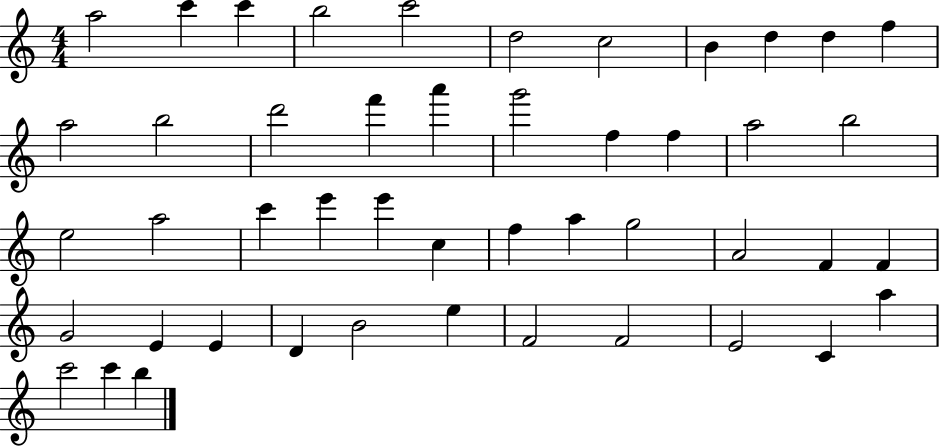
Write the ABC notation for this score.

X:1
T:
M:4/4
L:1/8
K:C
a4 c'2 c'2 | b4 c'4 | d4 c4 | B2 d2 d2 f2 |
a4 b4 | d'4 f'2 a'2 | g'4 f2 f2 | a4 b4 |
e4 a4 | c'2 e'2 e'2 c2 | f2 a2 g4 | A4 F2 F2 |
G4 E2 E2 | D2 B4 e2 | F4 F4 | E4 C2 a2 |
c'4 c'2 b2 |]